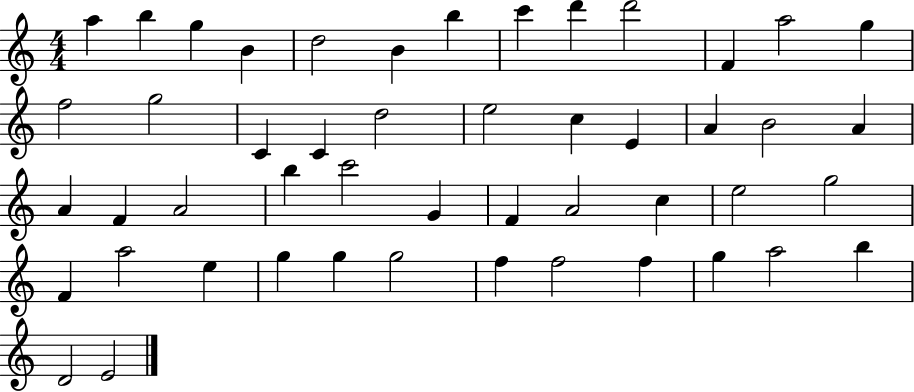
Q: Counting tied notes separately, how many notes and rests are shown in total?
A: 49